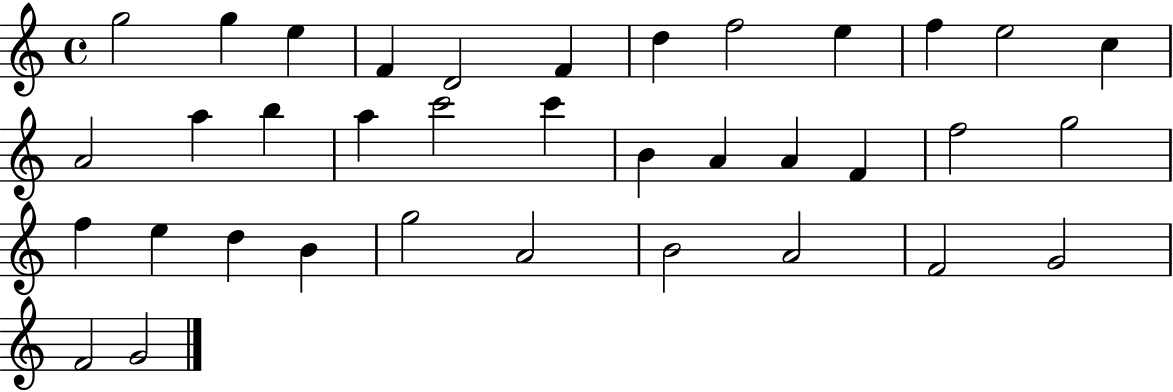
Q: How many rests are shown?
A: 0